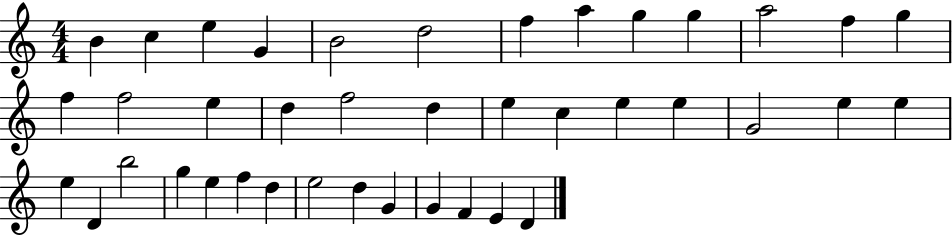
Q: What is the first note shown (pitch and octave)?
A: B4